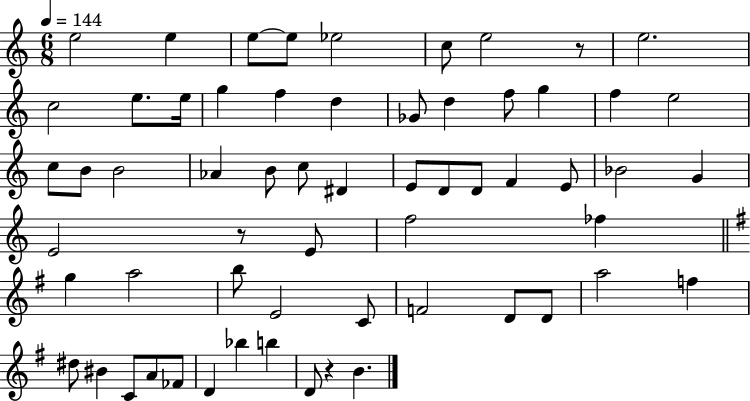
E5/h E5/q E5/e E5/e Eb5/h C5/e E5/h R/e E5/h. C5/h E5/e. E5/s G5/q F5/q D5/q Gb4/e D5/q F5/e G5/q F5/q E5/h C5/e B4/e B4/h Ab4/q B4/e C5/e D#4/q E4/e D4/e D4/e F4/q E4/e Bb4/h G4/q E4/h R/e E4/e F5/h Fb5/q G5/q A5/h B5/e E4/h C4/e F4/h D4/e D4/e A5/h F5/q D#5/e B#4/q C4/e A4/e Fb4/e D4/q Bb5/q B5/q D4/e R/q B4/q.